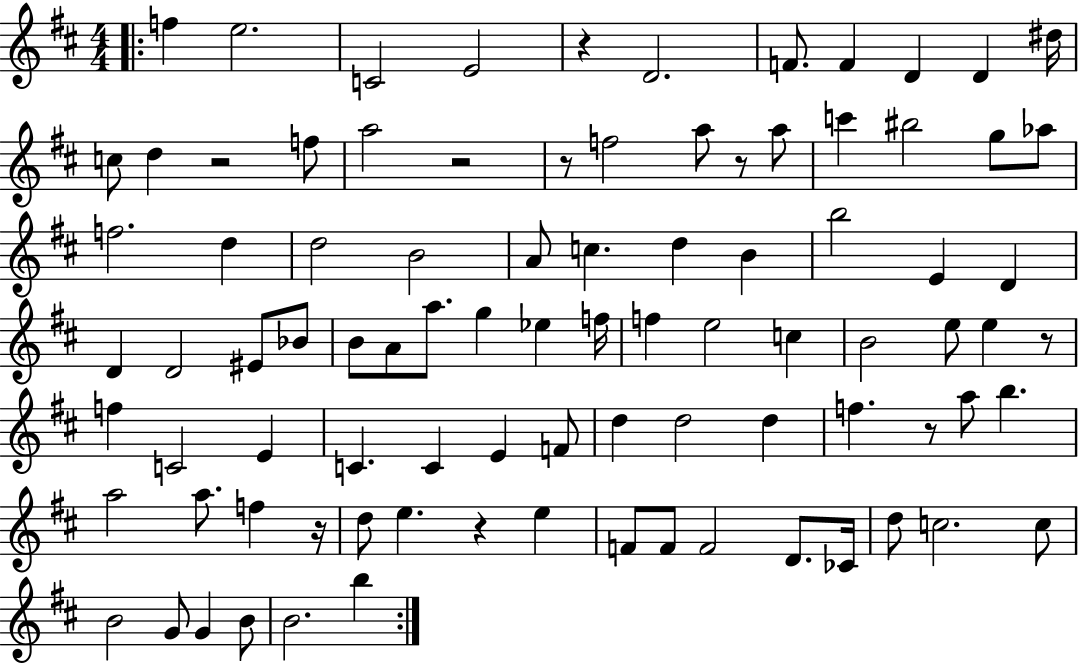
F5/q E5/h. C4/h E4/h R/q D4/h. F4/e. F4/q D4/q D4/q D#5/s C5/e D5/q R/h F5/e A5/h R/h R/e F5/h A5/e R/e A5/e C6/q B#5/h G5/e Ab5/e F5/h. D5/q D5/h B4/h A4/e C5/q. D5/q B4/q B5/h E4/q D4/q D4/q D4/h E#4/e Bb4/e B4/e A4/e A5/e. G5/q Eb5/q F5/s F5/q E5/h C5/q B4/h E5/e E5/q R/e F5/q C4/h E4/q C4/q. C4/q E4/q F4/e D5/q D5/h D5/q F5/q. R/e A5/e B5/q. A5/h A5/e. F5/q R/s D5/e E5/q. R/q E5/q F4/e F4/e F4/h D4/e. Cb4/s D5/e C5/h. C5/e B4/h G4/e G4/q B4/e B4/h. B5/q